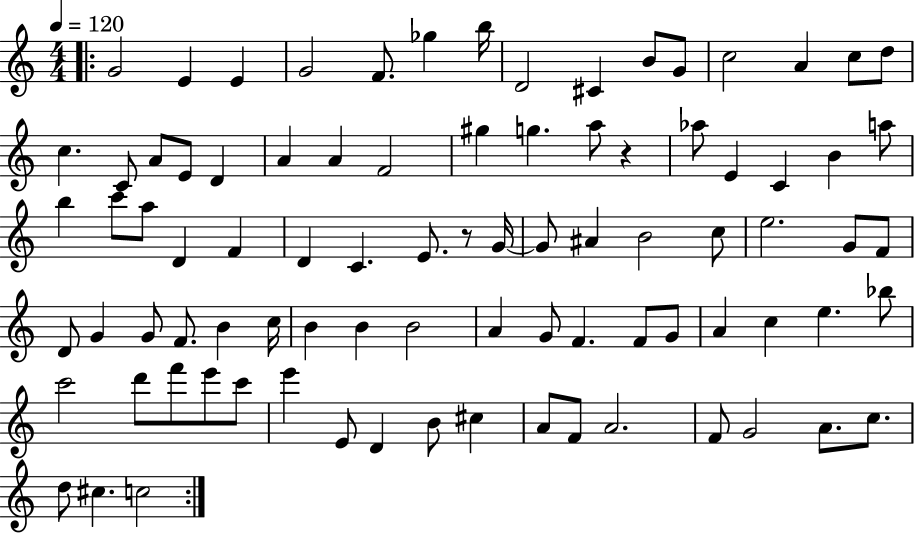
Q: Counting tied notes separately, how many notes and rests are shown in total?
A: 87